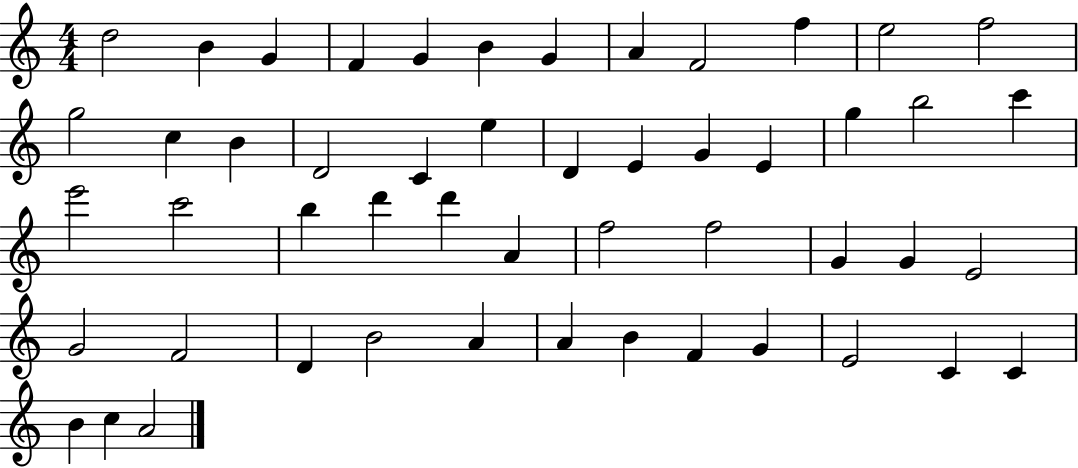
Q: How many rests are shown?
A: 0